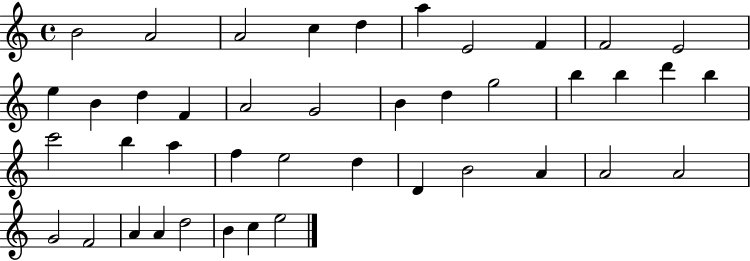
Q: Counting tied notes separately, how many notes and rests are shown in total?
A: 42